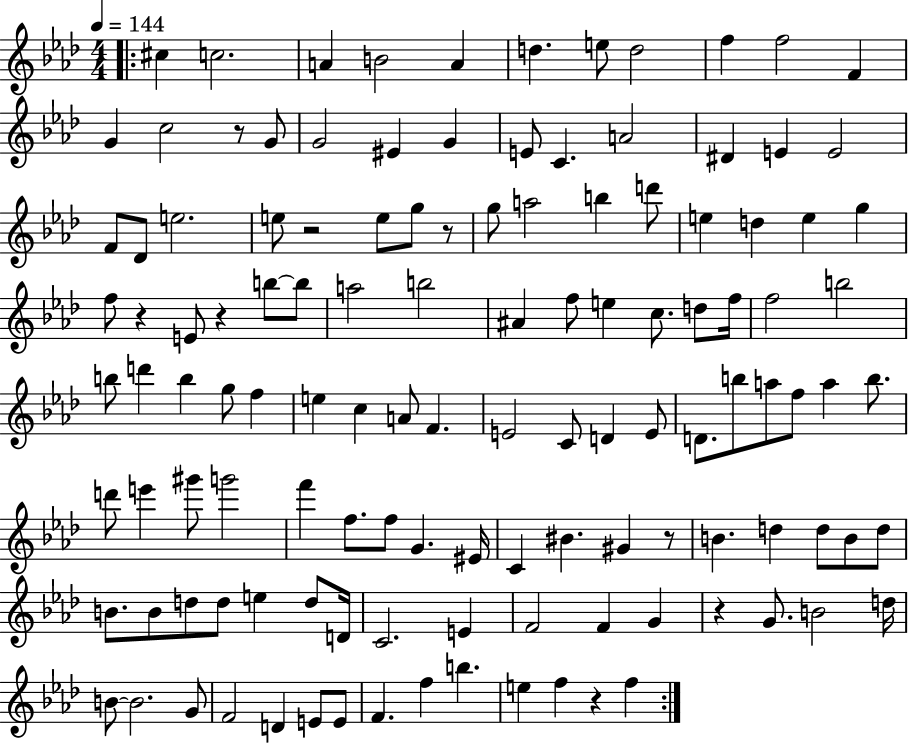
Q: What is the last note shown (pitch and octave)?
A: F5